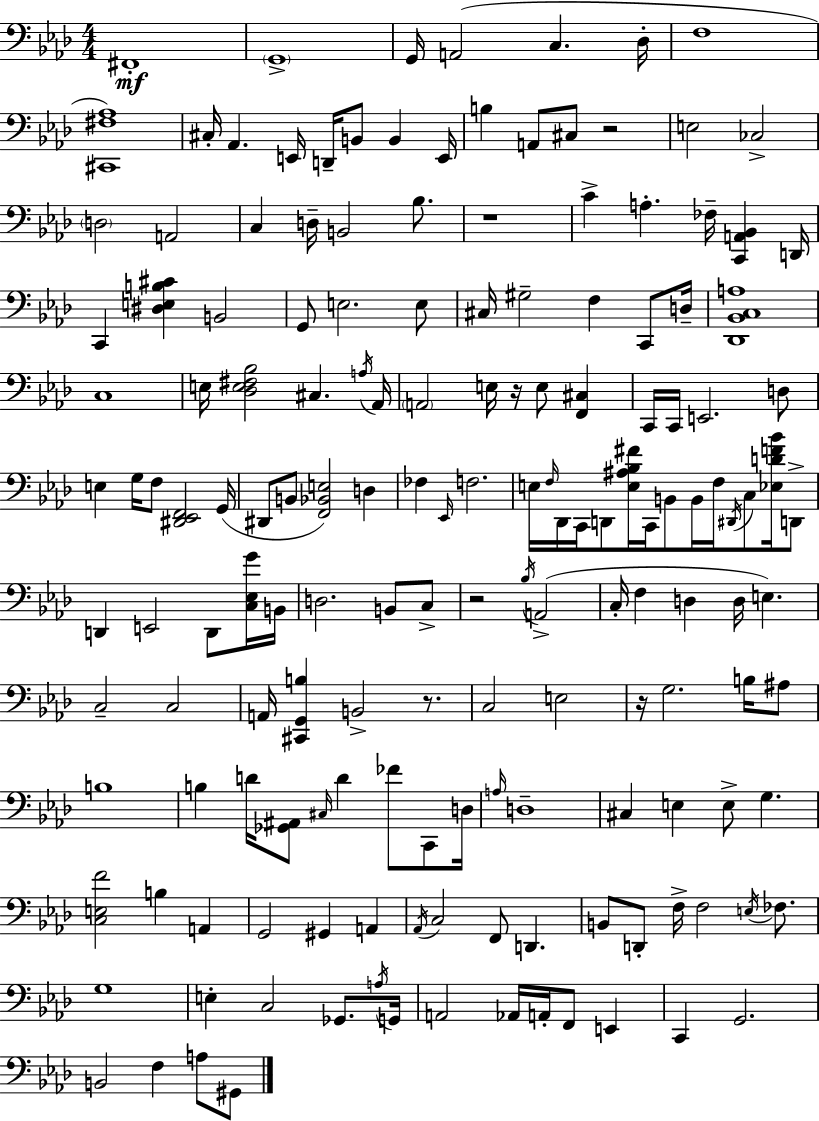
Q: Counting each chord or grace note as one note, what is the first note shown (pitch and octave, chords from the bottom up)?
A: F#2